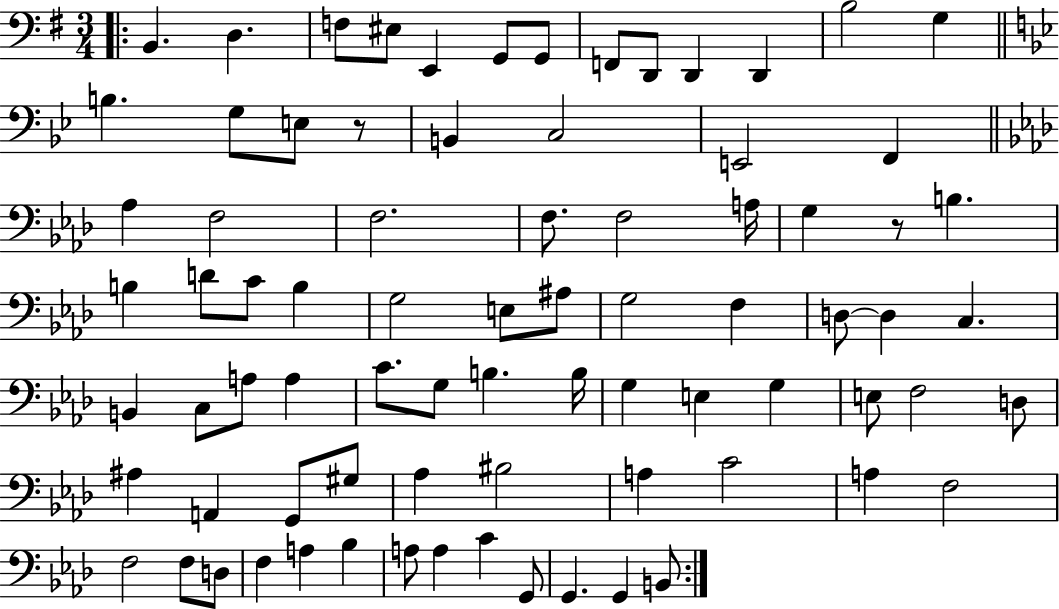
B2/q. D3/q. F3/e E#3/e E2/q G2/e G2/e F2/e D2/e D2/q D2/q B3/h G3/q B3/q. G3/e E3/e R/e B2/q C3/h E2/h F2/q Ab3/q F3/h F3/h. F3/e. F3/h A3/s G3/q R/e B3/q. B3/q D4/e C4/e B3/q G3/h E3/e A#3/e G3/h F3/q D3/e D3/q C3/q. B2/q C3/e A3/e A3/q C4/e. G3/e B3/q. B3/s G3/q E3/q G3/q E3/e F3/h D3/e A#3/q A2/q G2/e G#3/e Ab3/q B#3/h A3/q C4/h A3/q F3/h F3/h F3/e D3/e F3/q A3/q Bb3/q A3/e A3/q C4/q G2/e G2/q. G2/q B2/e